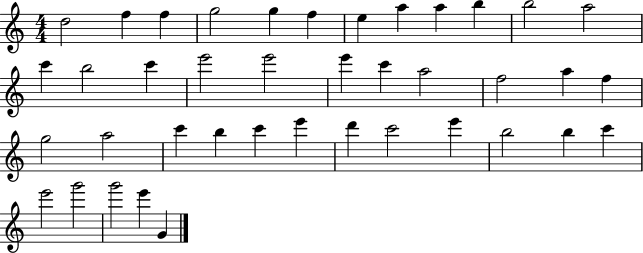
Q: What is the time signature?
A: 4/4